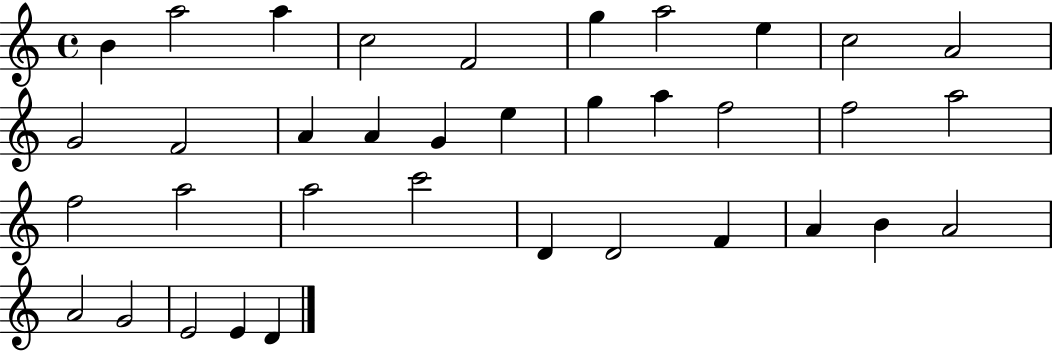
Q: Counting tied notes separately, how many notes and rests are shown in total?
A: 36